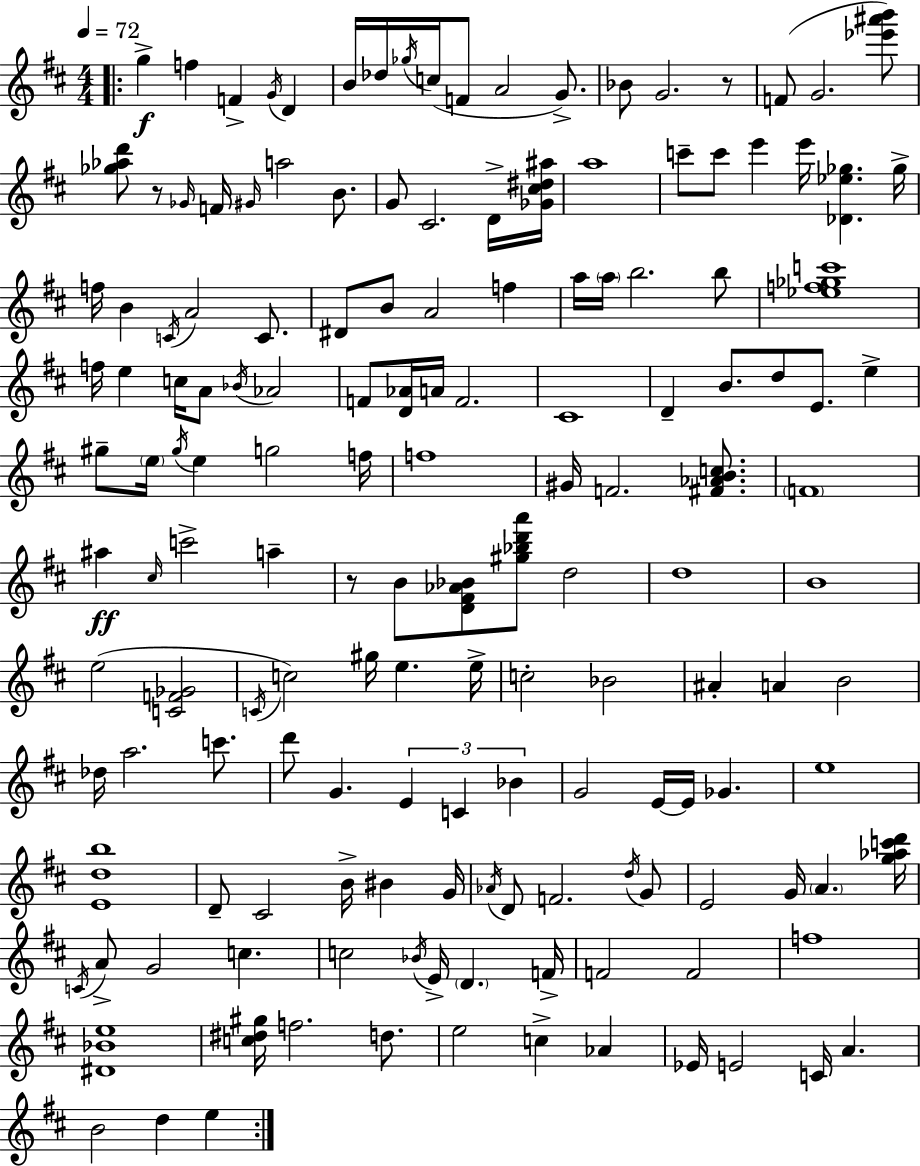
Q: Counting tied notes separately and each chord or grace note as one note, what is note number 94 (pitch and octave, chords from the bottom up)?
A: Bb4